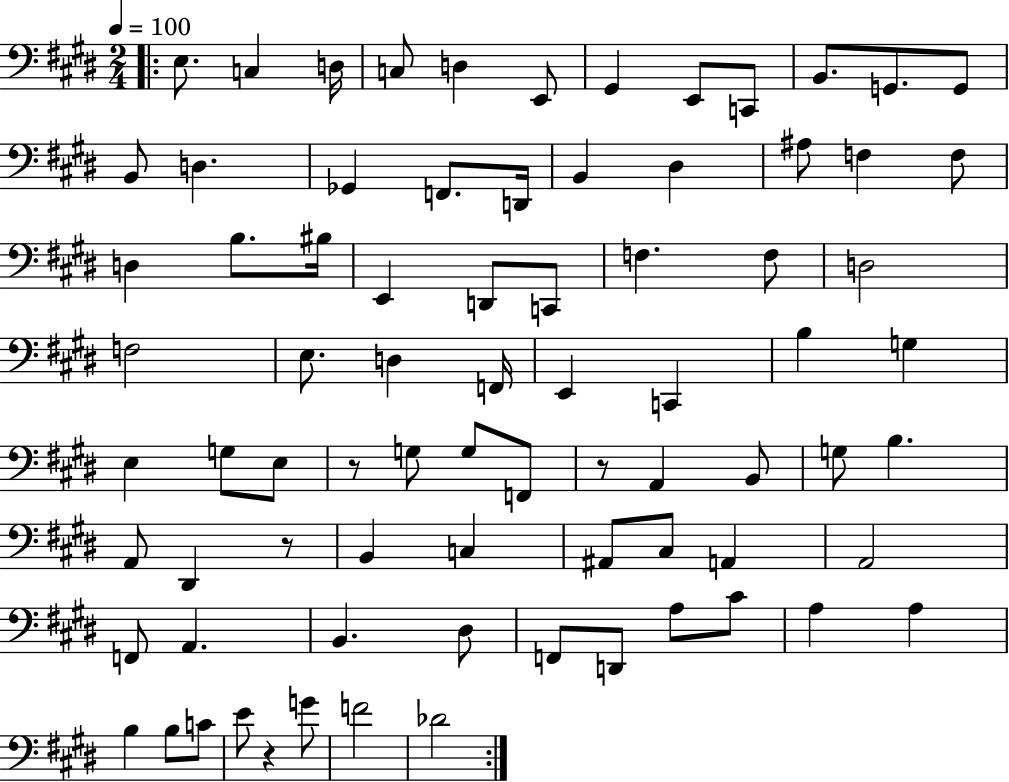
E3/e. C3/q D3/s C3/e D3/q E2/e G#2/q E2/e C2/e B2/e. G2/e. G2/e B2/e D3/q. Gb2/q F2/e. D2/s B2/q D#3/q A#3/e F3/q F3/e D3/q B3/e. B#3/s E2/q D2/e C2/e F3/q. F3/e D3/h F3/h E3/e. D3/q F2/s E2/q C2/q B3/q G3/q E3/q G3/e E3/e R/e G3/e G3/e F2/e R/e A2/q B2/e G3/e B3/q. A2/e D#2/q R/e B2/q C3/q A#2/e C#3/e A2/q A2/h F2/e A2/q. B2/q. D#3/e F2/e D2/e A3/e C#4/e A3/q A3/q B3/q B3/e C4/e E4/e R/q G4/e F4/h Db4/h